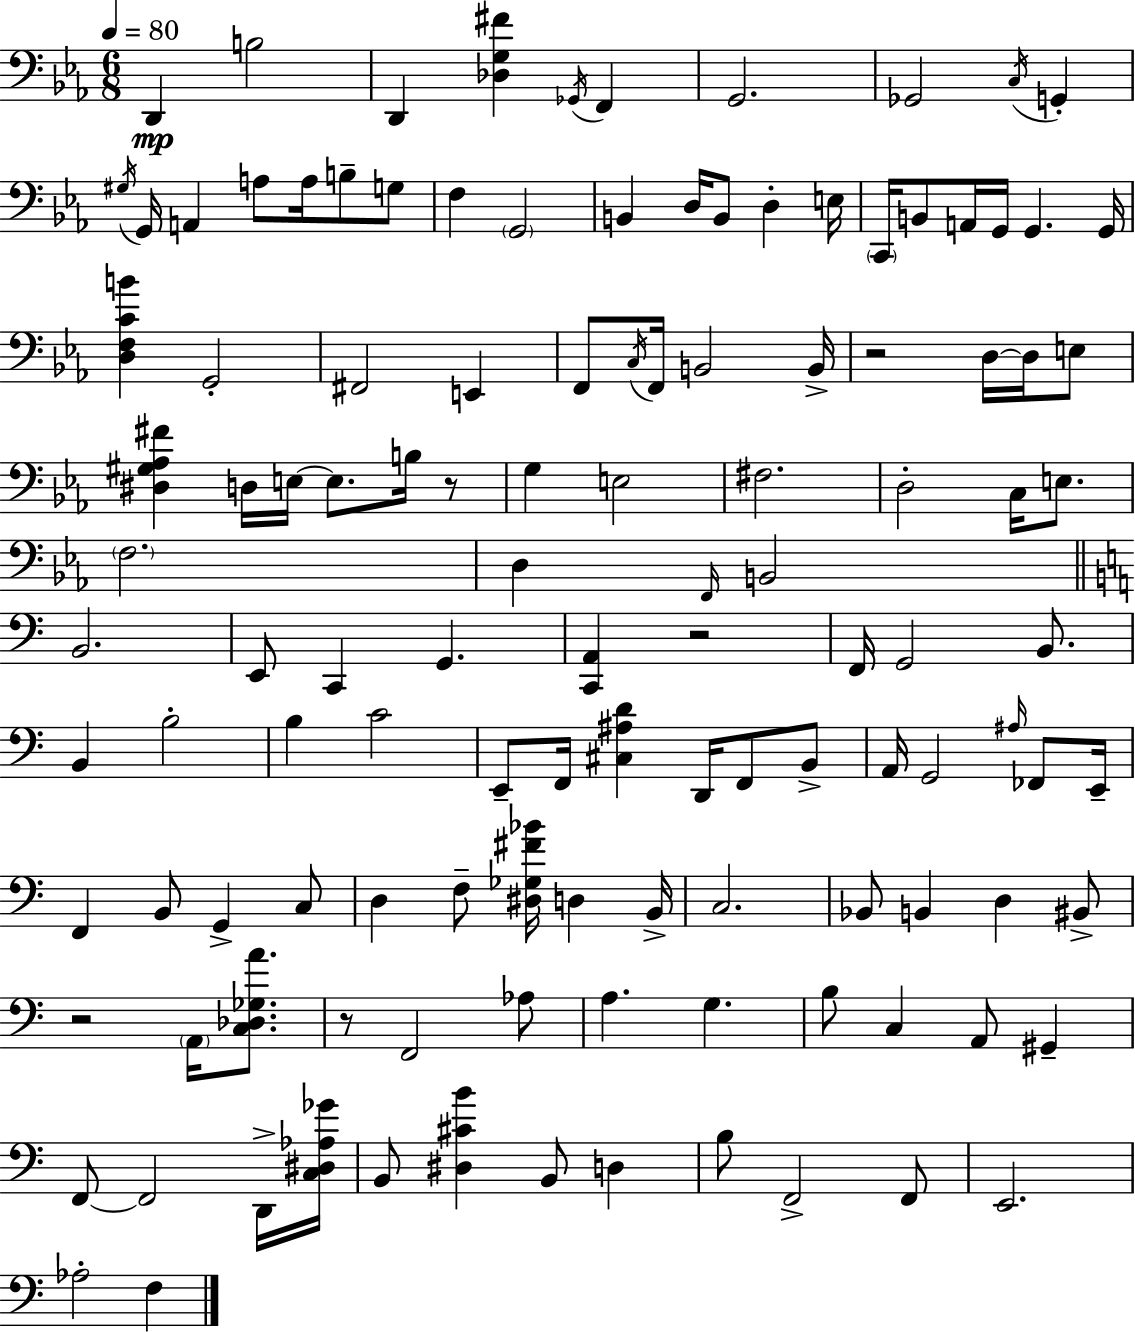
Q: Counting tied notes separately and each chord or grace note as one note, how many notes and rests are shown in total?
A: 123